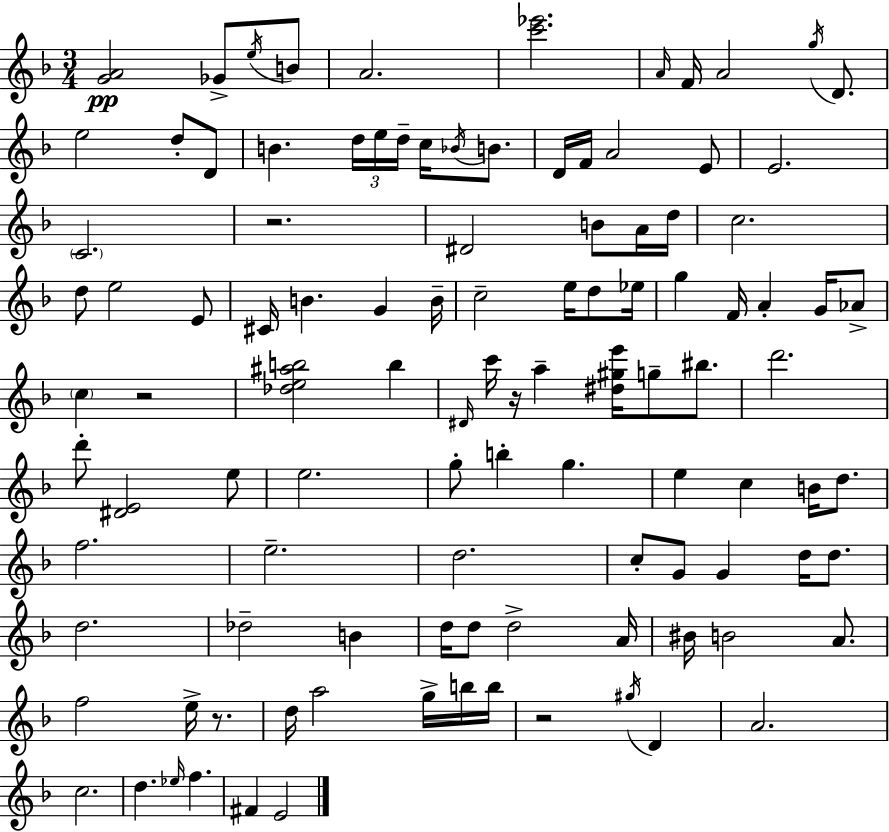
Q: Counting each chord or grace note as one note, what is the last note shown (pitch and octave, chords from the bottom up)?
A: E4